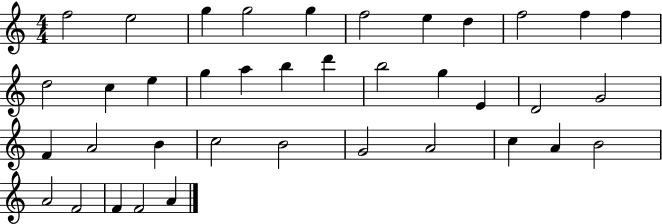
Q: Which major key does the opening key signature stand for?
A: C major